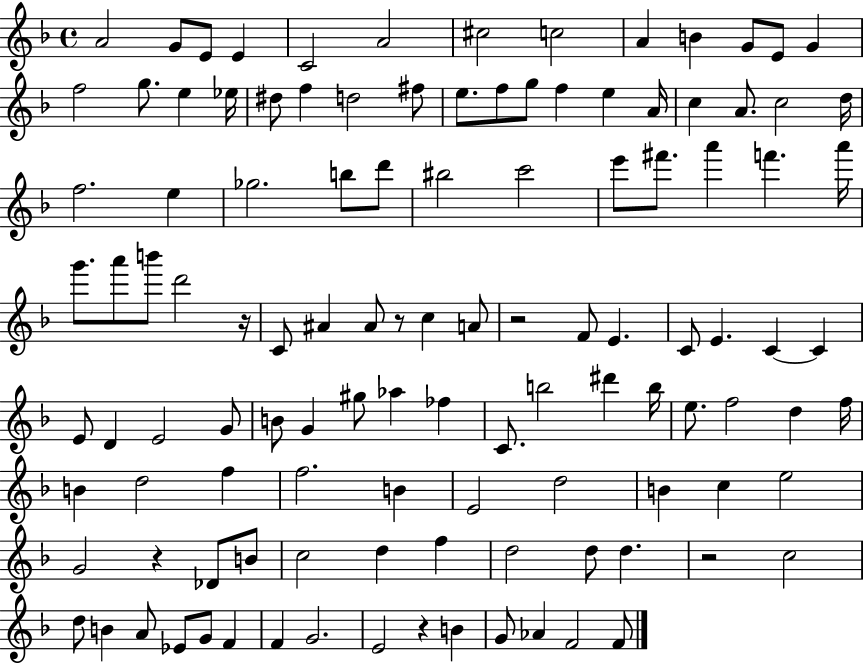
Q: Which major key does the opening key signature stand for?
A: F major